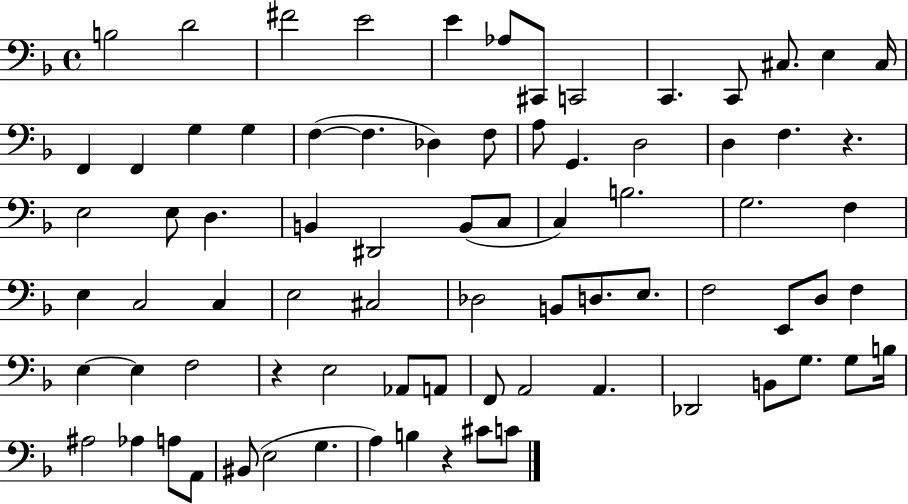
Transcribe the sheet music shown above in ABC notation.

X:1
T:
M:C
L:1/8
K:F clef=bass
=B,4 D4 | ^F4 E4 | E2 _A, ^C,, =C,,4 | C,,3 C,, ^C,3/2 E,2 ^C,/2 |
F,,2 F,,2 G,2 G,2 | (F,2- F,3 _D,2) F, | A, G,,3 D,4 | D,2 F,3 z3 |
E,4 E, D,3 | =B,,2 ^D,,4 (=B,, C, | C,2) =B,6 | G,6 F,2 |
E,2 C,4 C,2 | E,4 ^C,4 | _D,4 =B,, =D,3/2 E,3/2 | F,4 E,, D, F,2 |
E,2- E,2 F,4 | z2 E,4 _A,, =A,, | F,, A,,4 A,,3 | _D,,4 =B,, G,3/2 G, =B,/2 |
^A,4 _A,2 =A, =A,, | (^B,, E,4 G,3 | A,2) =B,2 z2 ^C =C |]